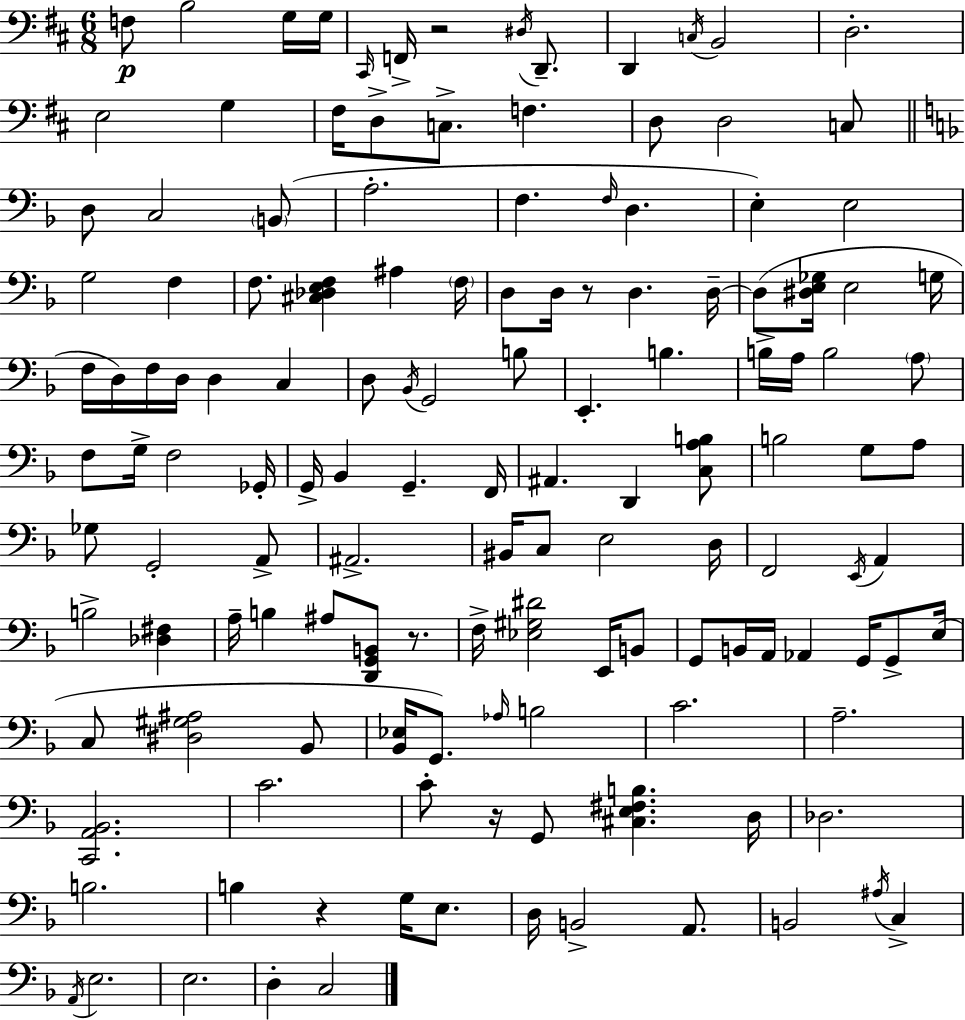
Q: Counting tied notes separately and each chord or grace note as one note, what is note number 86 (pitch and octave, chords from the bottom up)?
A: B3